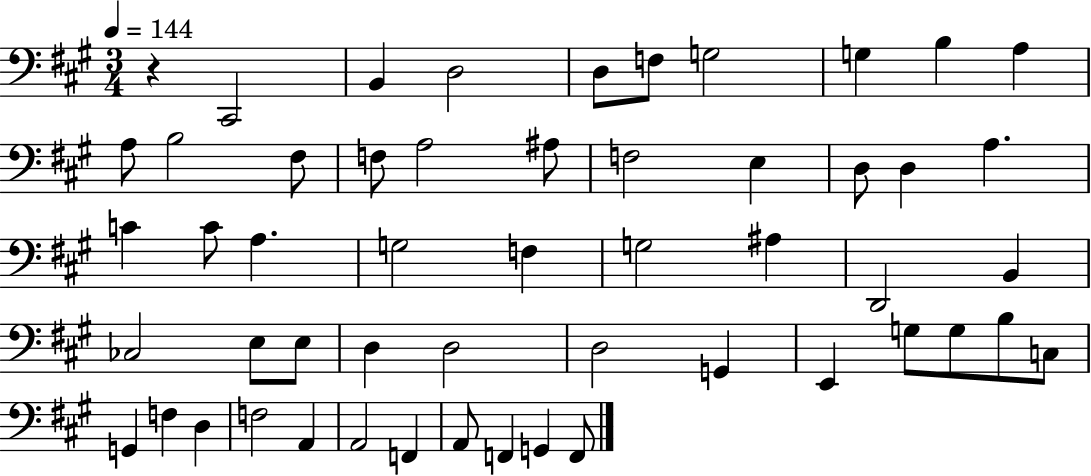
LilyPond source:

{
  \clef bass
  \numericTimeSignature
  \time 3/4
  \key a \major
  \tempo 4 = 144
  r4 cis,2 | b,4 d2 | d8 f8 g2 | g4 b4 a4 | \break a8 b2 fis8 | f8 a2 ais8 | f2 e4 | d8 d4 a4. | \break c'4 c'8 a4. | g2 f4 | g2 ais4 | d,2 b,4 | \break ces2 e8 e8 | d4 d2 | d2 g,4 | e,4 g8 g8 b8 c8 | \break g,4 f4 d4 | f2 a,4 | a,2 f,4 | a,8 f,4 g,4 f,8 | \break \bar "|."
}